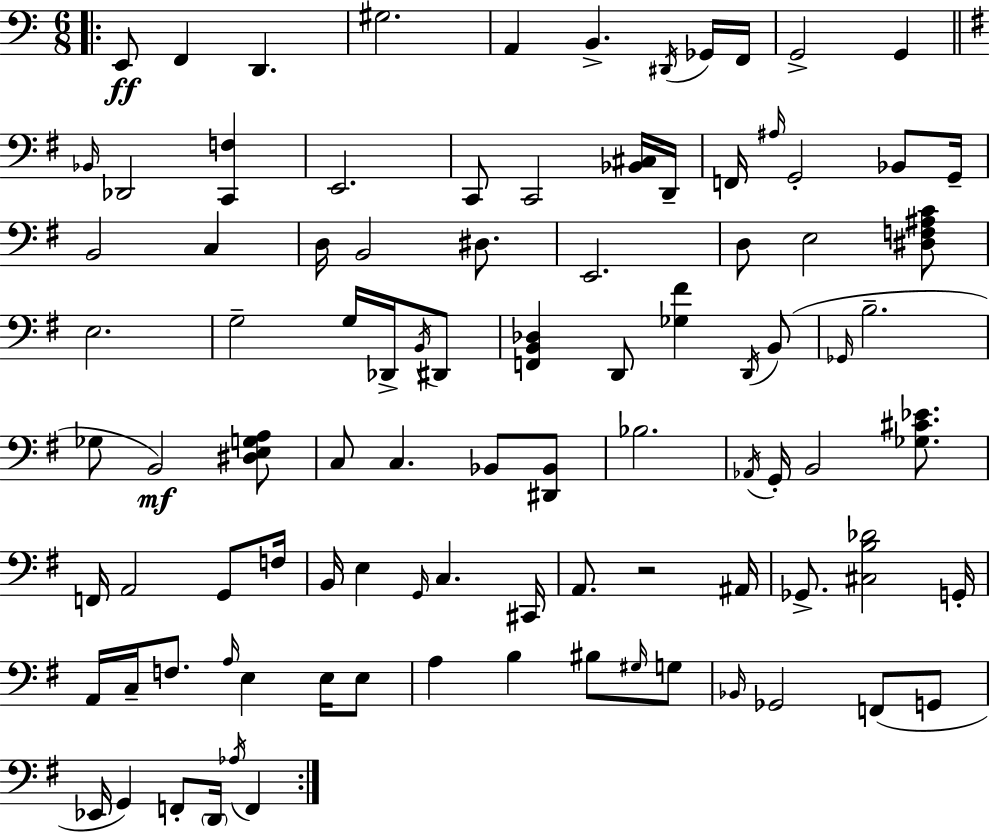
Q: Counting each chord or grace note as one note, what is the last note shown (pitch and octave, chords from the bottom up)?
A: F2